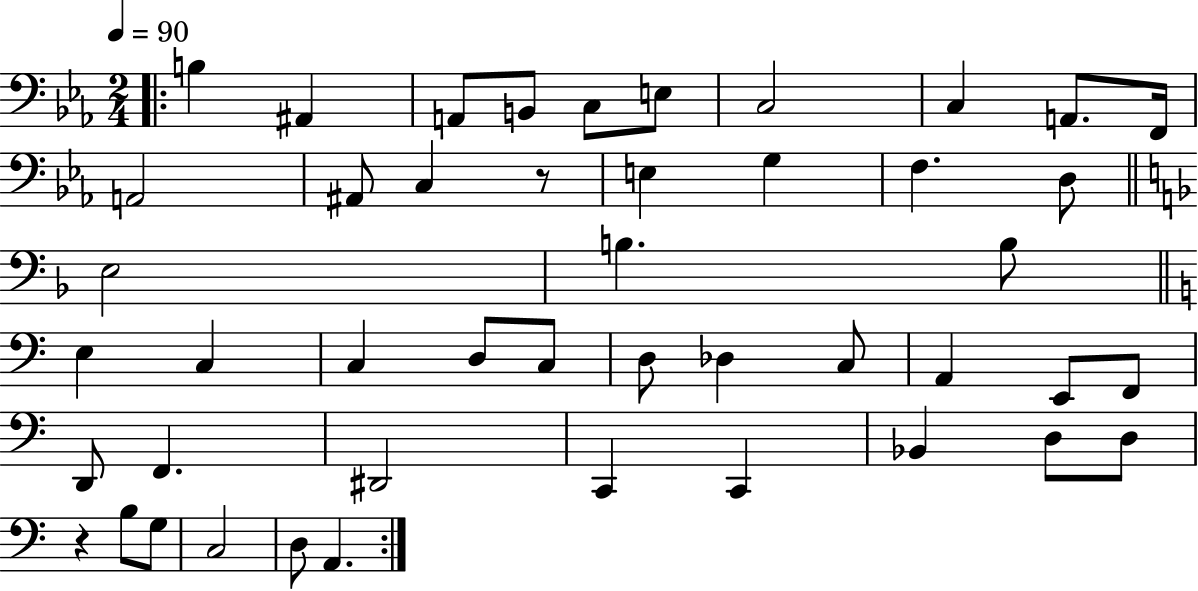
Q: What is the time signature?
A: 2/4